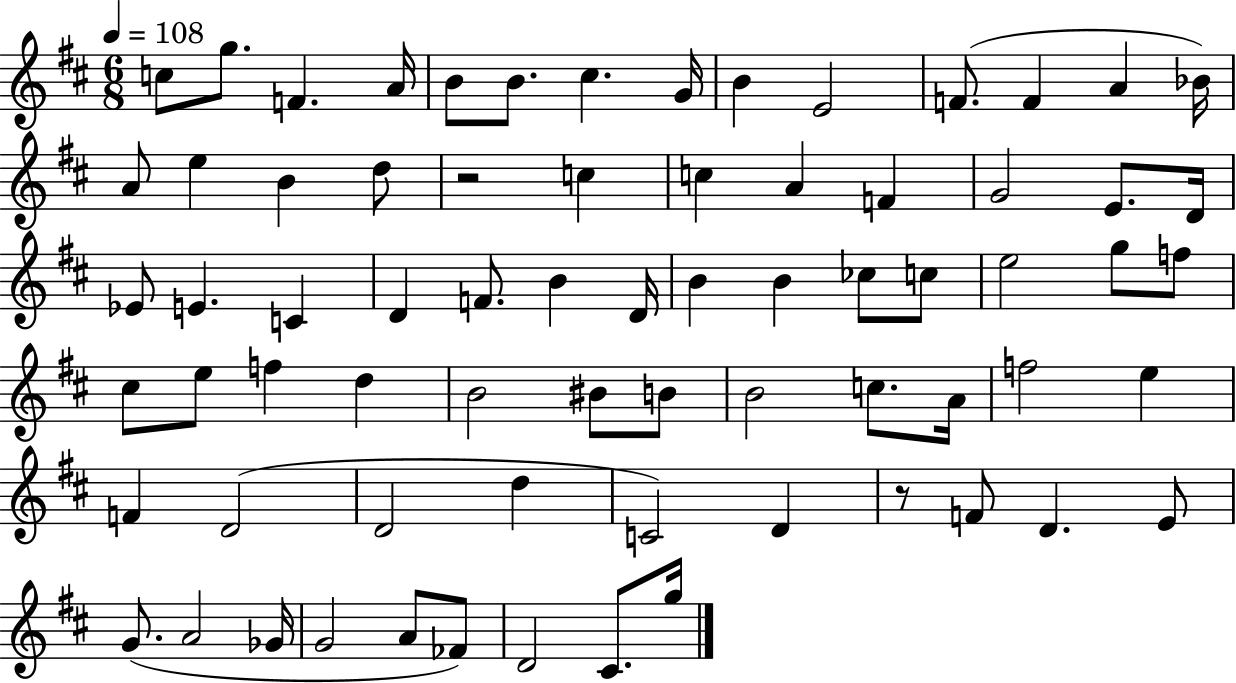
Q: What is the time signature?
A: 6/8